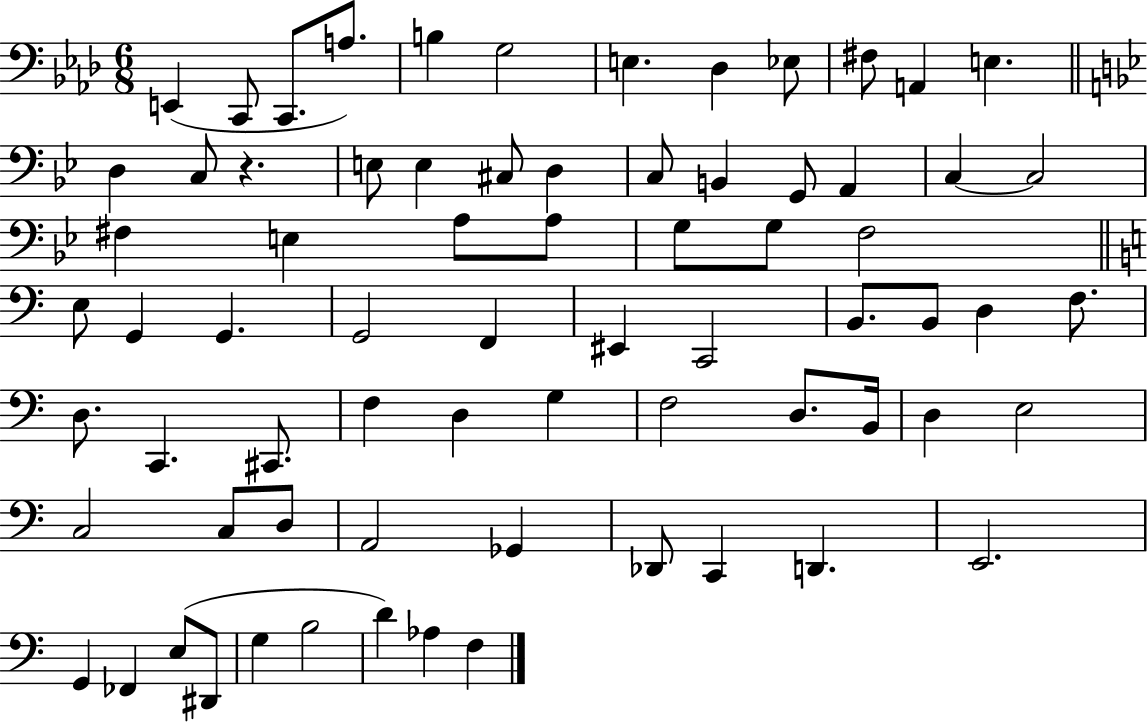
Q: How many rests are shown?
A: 1